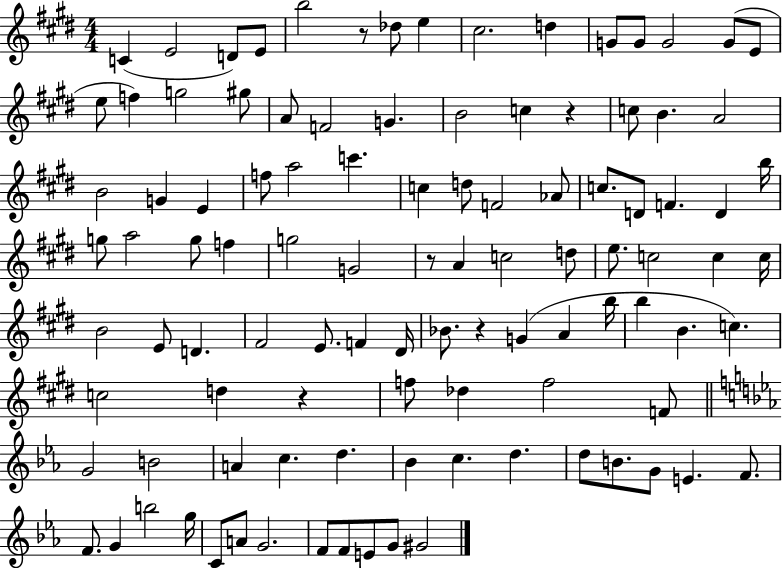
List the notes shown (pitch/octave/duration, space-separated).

C4/q E4/h D4/e E4/e B5/h R/e Db5/e E5/q C#5/h. D5/q G4/e G4/e G4/h G4/e E4/e E5/e F5/q G5/h G#5/e A4/e F4/h G4/q. B4/h C5/q R/q C5/e B4/q. A4/h B4/h G4/q E4/q F5/e A5/h C6/q. C5/q D5/e F4/h Ab4/e C5/e. D4/e F4/q. D4/q B5/s G5/e A5/h G5/e F5/q G5/h G4/h R/e A4/q C5/h D5/e E5/e. C5/h C5/q C5/s B4/h E4/e D4/q. F#4/h E4/e. F4/q D#4/s Bb4/e. R/q G4/q A4/q B5/s B5/q B4/q. C5/q. C5/h D5/q R/q F5/e Db5/q F5/h F4/e G4/h B4/h A4/q C5/q. D5/q. Bb4/q C5/q. D5/q. D5/e B4/e. G4/e E4/q. F4/e. F4/e. G4/q B5/h G5/s C4/e A4/e G4/h. F4/e F4/e E4/e G4/e G#4/h